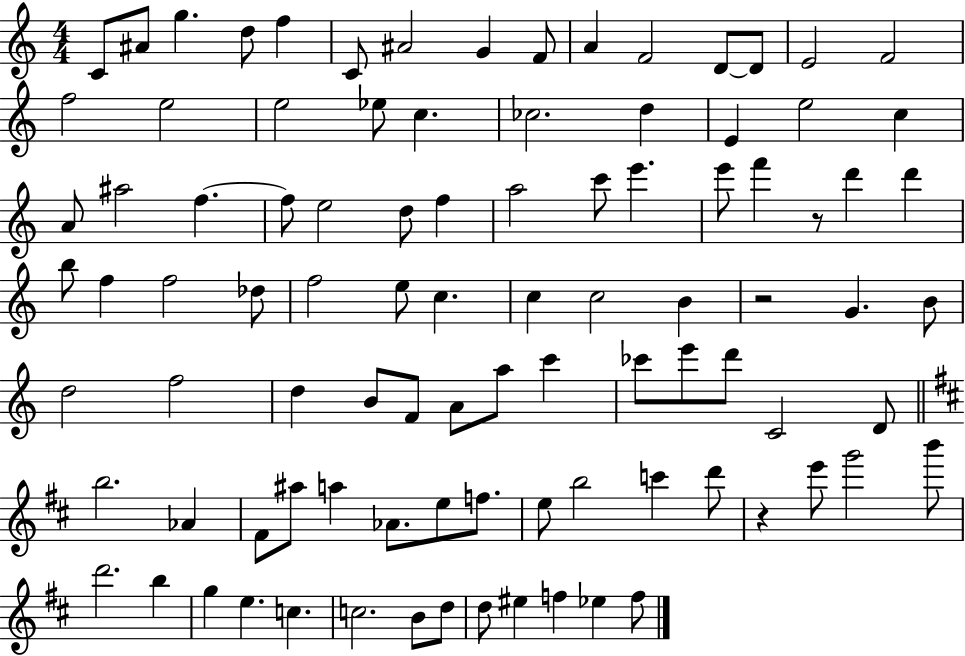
C4/e A#4/e G5/q. D5/e F5/q C4/e A#4/h G4/q F4/e A4/q F4/h D4/e D4/e E4/h F4/h F5/h E5/h E5/h Eb5/e C5/q. Cb5/h. D5/q E4/q E5/h C5/q A4/e A#5/h F5/q. F5/e E5/h D5/e F5/q A5/h C6/e E6/q. E6/e F6/q R/e D6/q D6/q B5/e F5/q F5/h Db5/e F5/h E5/e C5/q. C5/q C5/h B4/q R/h G4/q. B4/e D5/h F5/h D5/q B4/e F4/e A4/e A5/e C6/q Cb6/e E6/e D6/e C4/h D4/e B5/h. Ab4/q F#4/e A#5/e A5/q Ab4/e. E5/e F5/e. E5/e B5/h C6/q D6/e R/q E6/e G6/h B6/e D6/h. B5/q G5/q E5/q. C5/q. C5/h. B4/e D5/e D5/e E#5/q F5/q Eb5/q F5/e